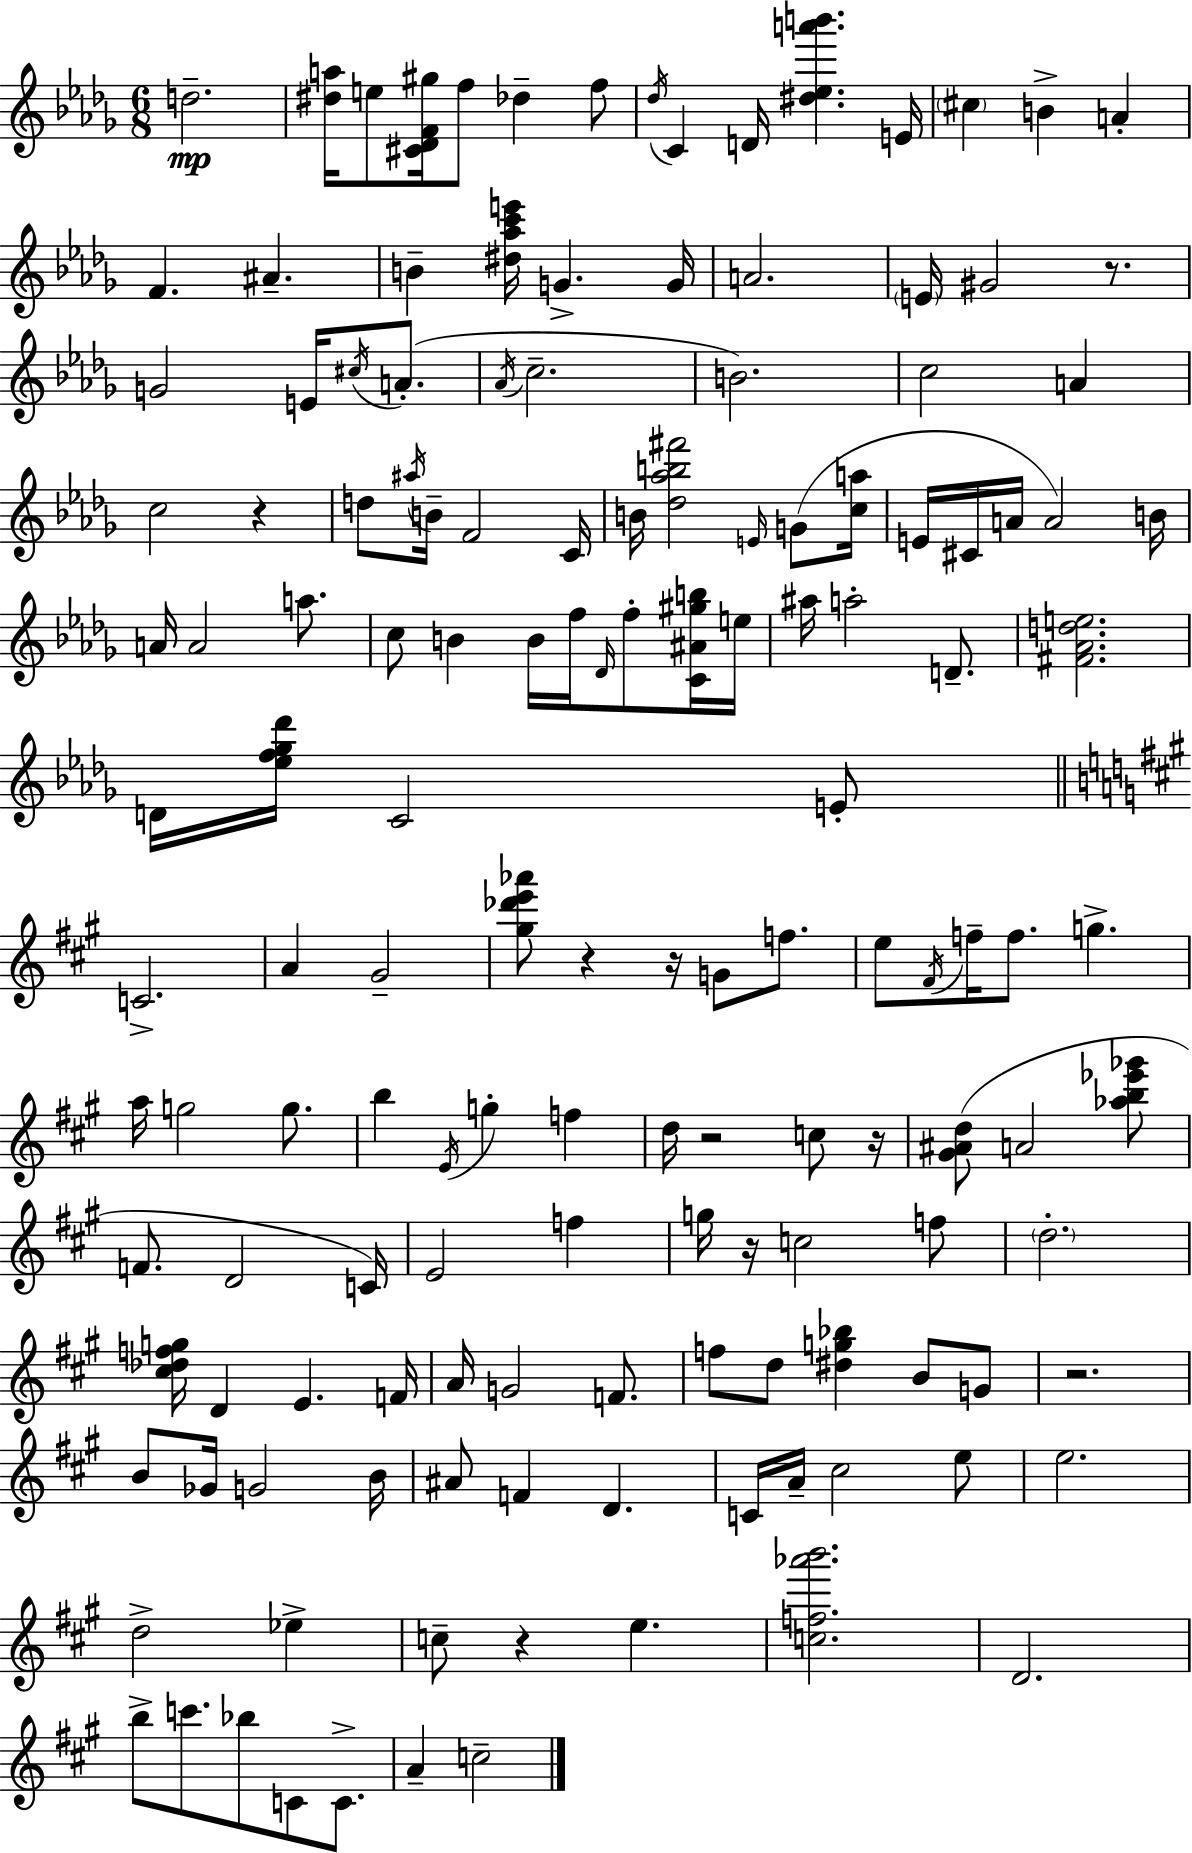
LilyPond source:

{
  \clef treble
  \numericTimeSignature
  \time 6/8
  \key bes \minor
  d''2.--\mp | <dis'' a''>16 e''8 <cis' des' f' gis''>16 f''8 des''4-- f''8 | \acciaccatura { des''16 } c'4 d'16 <dis'' ees'' a''' b'''>4. e'16 | \parenthesize cis''4 b'4-> a'4-. | \break f'4. ais'4.-- | b'4-- <dis'' aes'' c''' e'''>16 g'4.-> g'16 | a'2. | \parenthesize e'16 gis'2 r8. | \break g'2 e'16 \acciaccatura { cis''16 } a'8.-.( | \acciaccatura { aes'16 } c''2.-- | b'2.) | c''2 a'4 | \break c''2 r4 | d''8 \acciaccatura { ais''16 } b'16-- f'2 c'16 | b'16 <des'' aes'' b'' fis'''>2 \grace { e'16 } g'8( <c'' a''>16 | e'16 cis'16 a'16 a'2) b'16 | \break a'16 a'2 a''8. | c''8 b'4 b'16 f''16 \grace { des'16 } f''8-. <c' ais' gis'' b''>16 e''16 | ais''16 a''2-. d'8.-- | <fis' aes' d'' e''>2. | \break d'16 <ees'' f'' ges'' des'''>16 c'2 e'8-. | \bar "||" \break \key a \major c'2.-> | a'4 gis'2-- | <gis'' des''' e''' aes'''>8 r4 r16 g'8 f''8. | e''8 \acciaccatura { fis'16 } f''16-- f''8. g''4.-> | \break a''16 g''2 g''8. | b''4 \acciaccatura { e'16 } g''4-. f''4 | d''16 r2 c''8 r16 | <gis' ais' d''>8( a'2 <aes'' b'' ees''' ges'''>8 | \break f'8. d'2 c'16) | e'2 f''4 | g''16 r16 c''2 f''8 | \parenthesize d''2.-. | \break <cis'' des'' f'' g''>16 d'4 e'4. f'16 | a'16 g'2 f'8. | f''8 d''8 <dis'' g'' bes''>4 b'8 g'8 | r2. | \break b'8 ges'16 g'2 b'16 | ais'8 f'4 d'4. | c'16 a'16-- cis''2 e''8 | e''2. | \break d''2-> ees''4-> | c''8-- r4 e''4. | <c'' f'' aes''' b'''>2. | d'2. | \break b''8-> c'''8. bes''8 c'8 c'8.-> | a'4-- c''2-- | \bar "|."
}